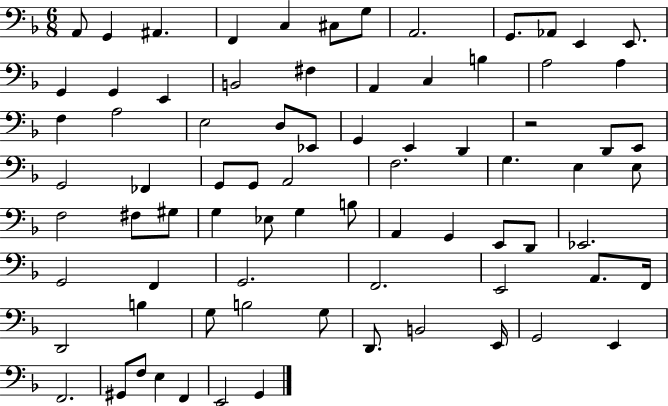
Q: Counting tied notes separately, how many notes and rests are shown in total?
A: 78